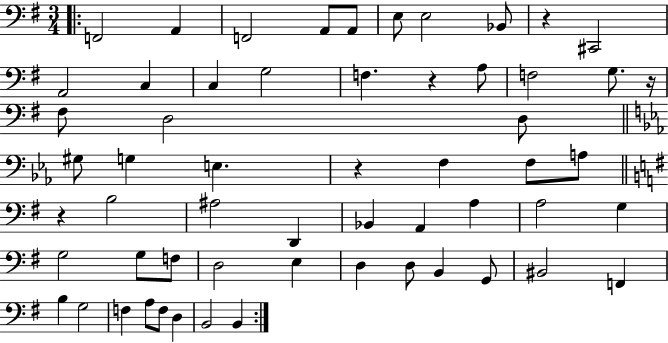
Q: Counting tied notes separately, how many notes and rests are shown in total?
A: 58